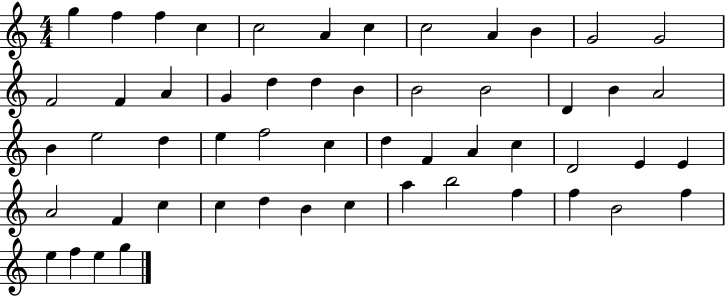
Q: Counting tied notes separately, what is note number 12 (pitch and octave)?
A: G4